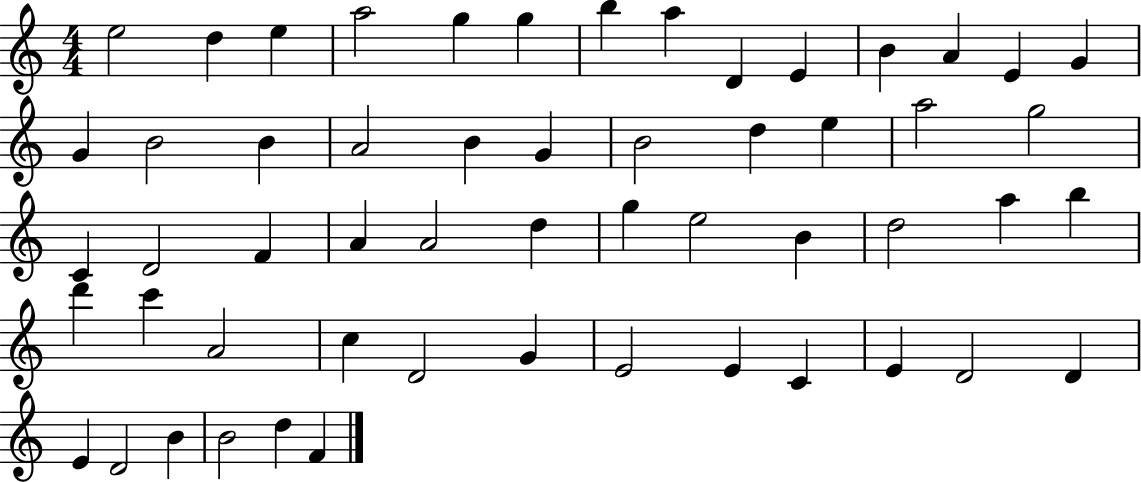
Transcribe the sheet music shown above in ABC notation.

X:1
T:
M:4/4
L:1/8
K:C
e4 d2 e2 | a4 g2 g2 | b2 a2 D2 E2 | B2 A2 E2 G2 |
G2 B4 B2 | A4 B2 G2 | B4 d2 e2 | a4 g4 |
C2 D4 F2 | A2 A4 d2 | g2 e4 B2 | d4 a2 b2 |
d'2 c'2 A4 | c2 D4 G2 | E4 E2 C2 | E2 D4 D2 |
E2 D4 B2 | B4 d2 F2 |]